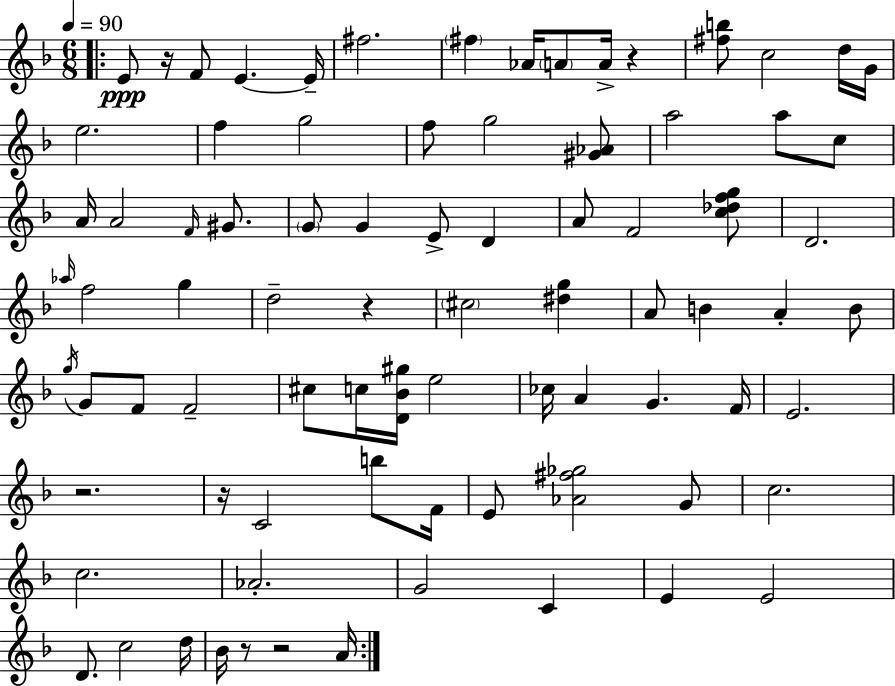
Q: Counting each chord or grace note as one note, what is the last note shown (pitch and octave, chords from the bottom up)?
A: A4